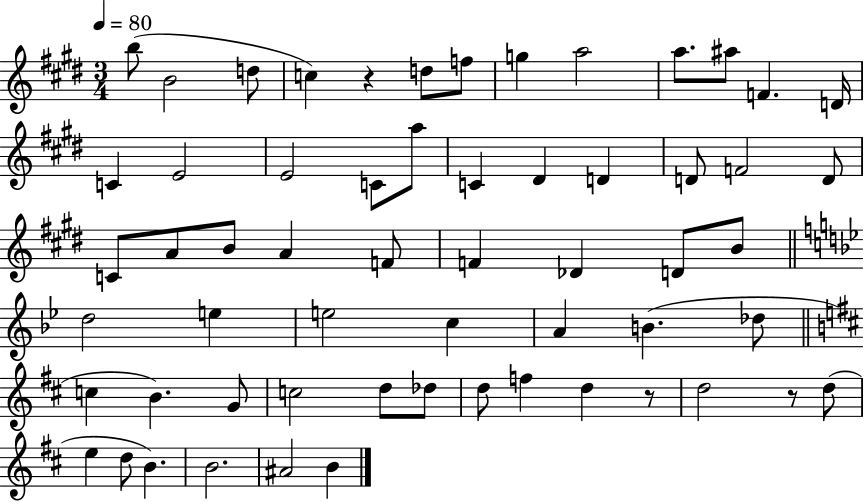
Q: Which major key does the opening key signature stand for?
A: E major